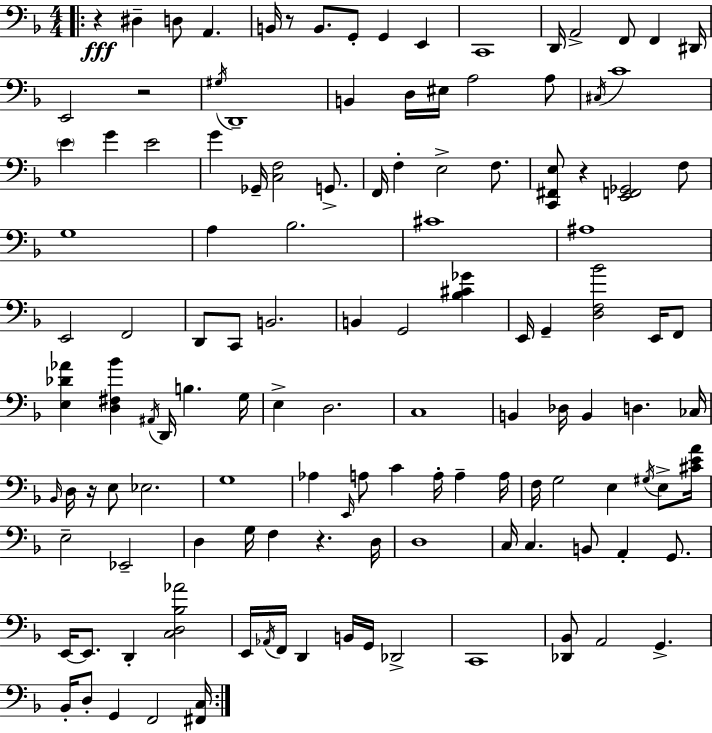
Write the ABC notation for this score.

X:1
T:
M:4/4
L:1/8
K:Dm clef=bass
|: !fff!z2 !tenuto!^D,2 =D, A,,3 | =B,,/2 z =B,,3/2 .G,, G,,2 E,,2 | C,,8 | D,,/2 !accent!A,,4 F,, F,,2 ^D,,/2 |
E,,4 z4 | {/^G,/2} !tenuto!D,,8 | =B,,2 D,/2 ^E,/2 A,4 A, | {/^C,/2} =C8 |
E2 G2 E4 | G2 !tenuto!_G,,/2 [C,F,]4 !accent!=G,,3/2 | F,,/2 .F,2 !accent!E,4 F,3/2 | [C,,^F,,E,] z2 [E,,=F,,_G,,]4 =F, |
G,8 | A,2 B,6 | ^C8 | ^A,8 |
E,,4 F,,4 | D,, C,, =B,,6 | =B,,2 G,,4 [_B,^C_G]2 | E,,/2 !tenuto!G,,2 [D,F,B]4 E,,/2 F,, |
[E,_D_A]2 [=D,^F,B]2 {/^A,,/2} =D,,/2 =B,3 G,/2 | !accent!E,2 D,6 | C,8 | =B,,2 _D,/2 =B,,2 =D,3 _C,/2 |
{B,,/2} D,/2 z/2 E, _E,6 | G,8 | _A,2 {E,,/2} =A, C2 .=A,/2 !tenuto!=A,2 =A,/2 | F,/2 G,4 E,2 {/^G,/2} !accent!E, [^CEA]/2 |
!tenuto!E,4 !tenuto!_E,,4 | D,2 G,/2 F,2 z3 D,/2 | D,8 | C,/2 C,3 =B,, .A,,2 G,,3/2 |
E,,/2- E,,3/2 .D,,2 [C,D,B,_A]4 | E,,/2 {/_A,,/2} F,,/2 D,,2 =B,,/2 G,,/2 !accent!_D,,4 | C,,8 | [_D,,B,,] A,,4 !accent!G,,3 |
.B,,/2 .D, G,,2 F,,4 [^F,,C,]/2 :|